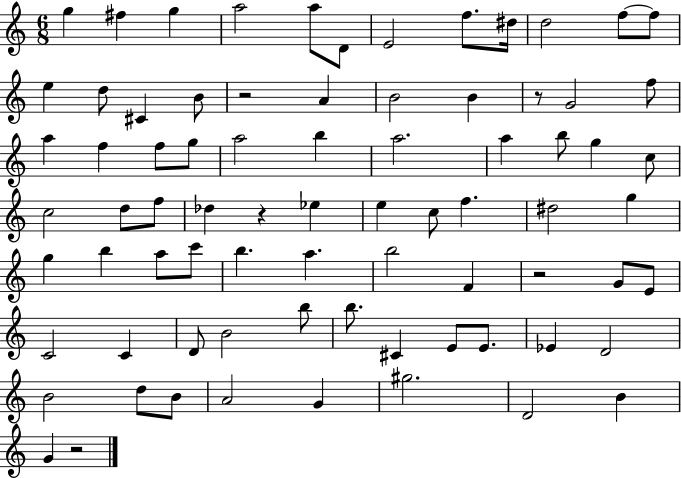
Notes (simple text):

G5/q F#5/q G5/q A5/h A5/e D4/e E4/h F5/e. D#5/s D5/h F5/e F5/e E5/q D5/e C#4/q B4/e R/h A4/q B4/h B4/q R/e G4/h F5/e A5/q F5/q F5/e G5/e A5/h B5/q A5/h. A5/q B5/e G5/q C5/e C5/h D5/e F5/e Db5/q R/q Eb5/q E5/q C5/e F5/q. D#5/h G5/q G5/q B5/q A5/e C6/e B5/q. A5/q. B5/h F4/q R/h G4/e E4/e C4/h C4/q D4/e B4/h B5/e B5/e. C#4/q E4/e E4/e. Eb4/q D4/h B4/h D5/e B4/e A4/h G4/q G#5/h. D4/h B4/q G4/q R/h